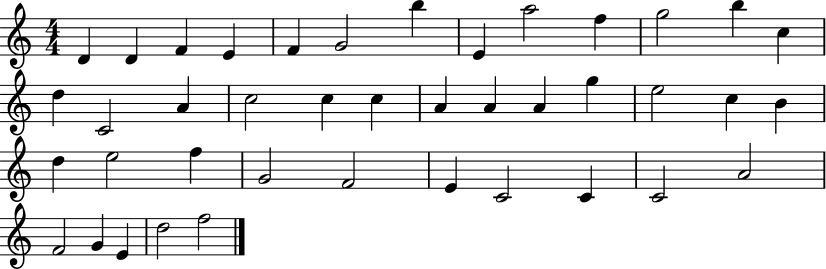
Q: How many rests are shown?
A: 0